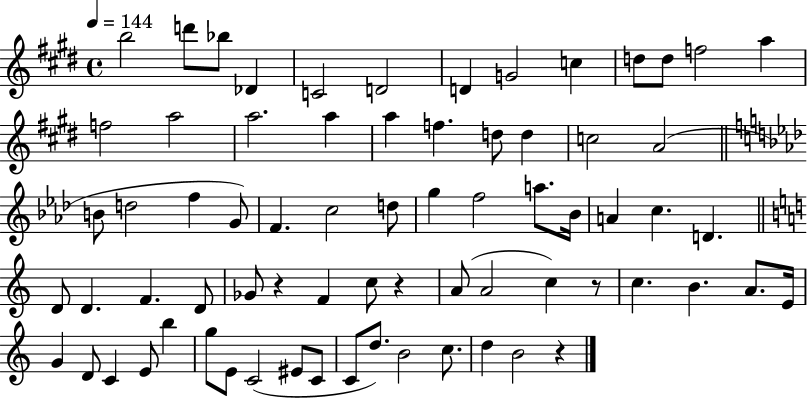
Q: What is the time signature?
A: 4/4